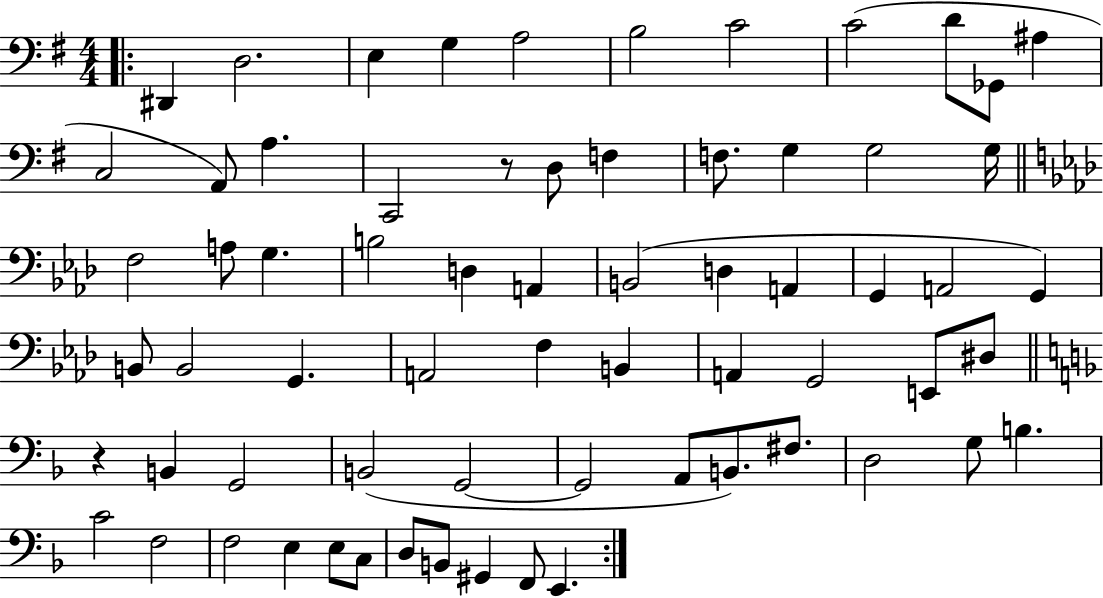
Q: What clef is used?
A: bass